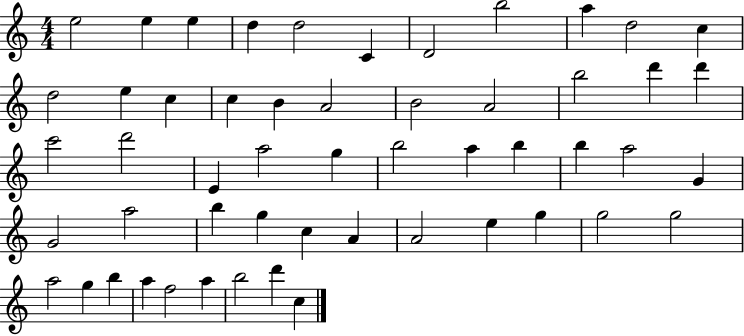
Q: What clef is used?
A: treble